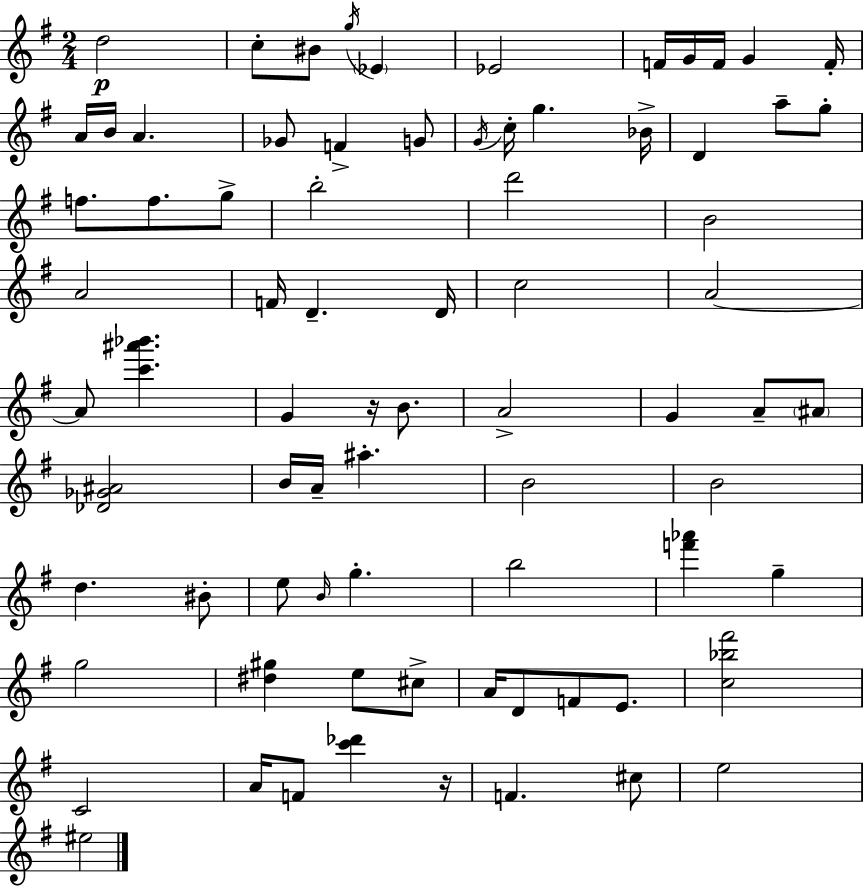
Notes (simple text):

D5/h C5/e B#4/e {G5/s} Eb4/q Eb4/h F4/s G4/s F4/s G4/q F4/s A4/s B4/s A4/q. Gb4/e F4/q G4/e {G4/s} C5/s G5/q. Bb4/s D4/q A5/e G5/e F5/e. F5/e. G5/e B5/h D6/h B4/h A4/h F4/s D4/q. D4/s C5/h A4/h A4/e [C6,A#6,Bb6]/q. G4/q R/s B4/e. A4/h G4/q A4/e A#4/e [Db4,Gb4,A#4]/h B4/s A4/s A#5/q. B4/h B4/h D5/q. B#4/e E5/e {B4/s} G5/q. B5/h [F6,Ab6]/q G5/q G5/h [D#5,G#5]/q E5/e C#5/e A4/s D4/e F4/e E4/e. [C5,Bb5,F#6]/h C4/h A4/s F4/e [C6,Db6]/q R/s F4/q. C#5/e E5/h E#5/h